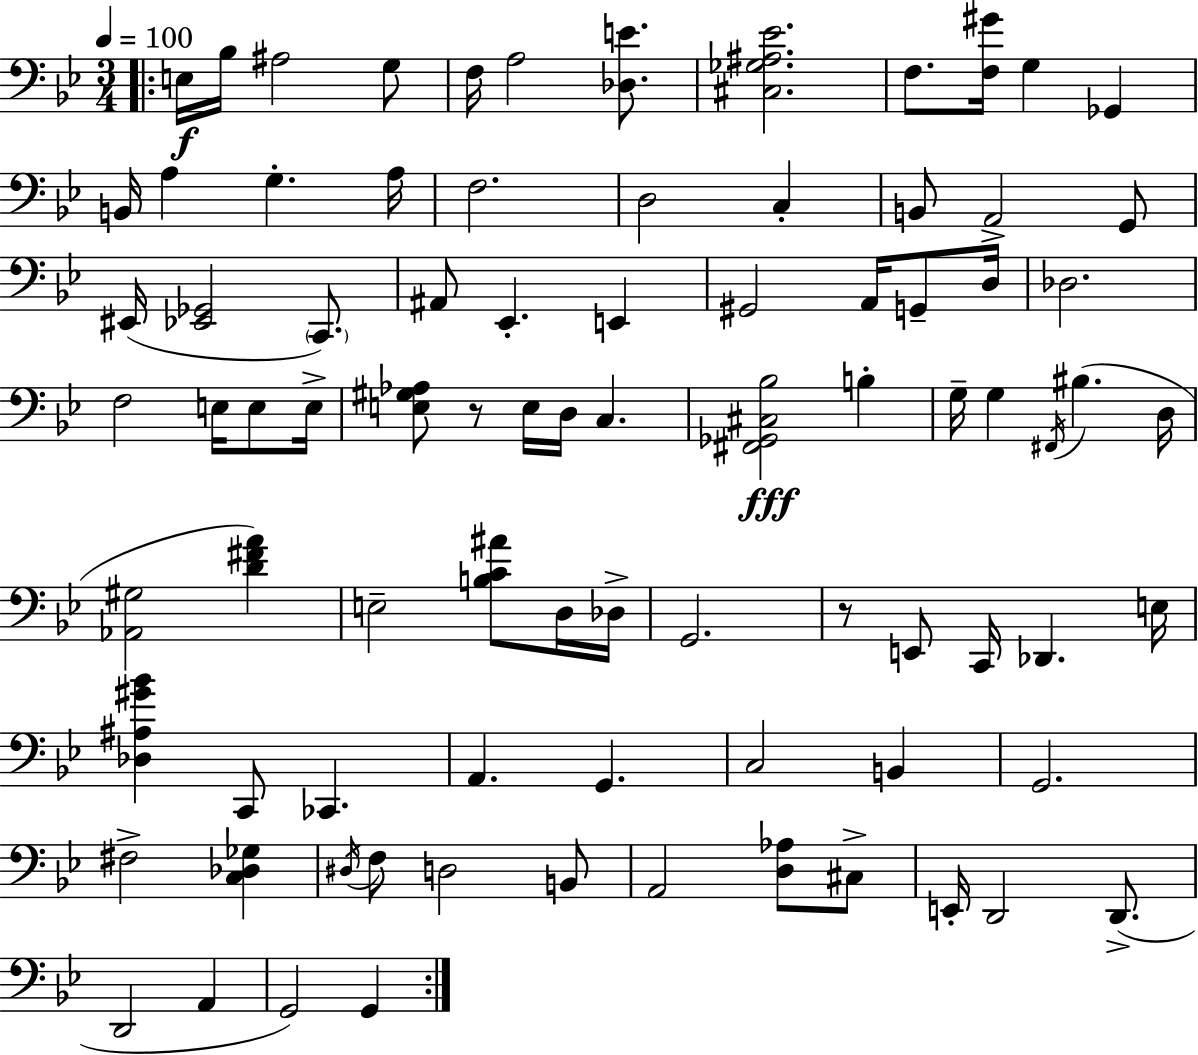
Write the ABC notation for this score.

X:1
T:
M:3/4
L:1/8
Q:1/4=100
K:Gm clef=bass
|: !f!=E,/2 B,/2 ^A,4 G, | F,/2 A,4 [_D,=E]3/2 | [^C,_G,^A,E]6 | F,3/2 [F,^G]/2 =G,2 _G,,2 |
=B,,/2 A,2 .G,3 A,/2 | F,6 | D,4 .C,2 | =B,, !accent!A,,4 G,, |
(^E,,/2 [_E,,_G,,]4 C,,3/2) | ^A,, .E,,3 =E,,2 | ^G,,4 A,,/2 !tenuto!=G,, D,/2 | _D,6 |
F,4 =E,/2 =E, !accent!=E,/2 | [=E,^G,_A,] z =E,/2 D,/2 C,3 | !fff![^F,,_G,,^C,B,]4 .=B,2 | !tenuto!G,/2 G,2 {/^F,,/2} (^B,3 D,/2 |
[_A,,^G,]4 [D^F=A]2) | !tenuto!=E,4 [=B,C^A] D,/2 !accent!_D,/2 | G,,6 | z =E,, C,,/2 _D,,3 =E,/2 |
[_D,^A,^GB]2 C,, _C,,3 | A,,3 G,,3 | C,4 =B,,2 | G,,6 |
!accent!^F,4 [C,_D,_G,]2 | {/^D,/2} F, =D,4 =B,, | A,,4 [D,_A,] !accent!^C, | .=E,,/2 D,,4 (!accent!D,,3/2 |
D,,4 A,,2 | G,,4) G,,2 :|